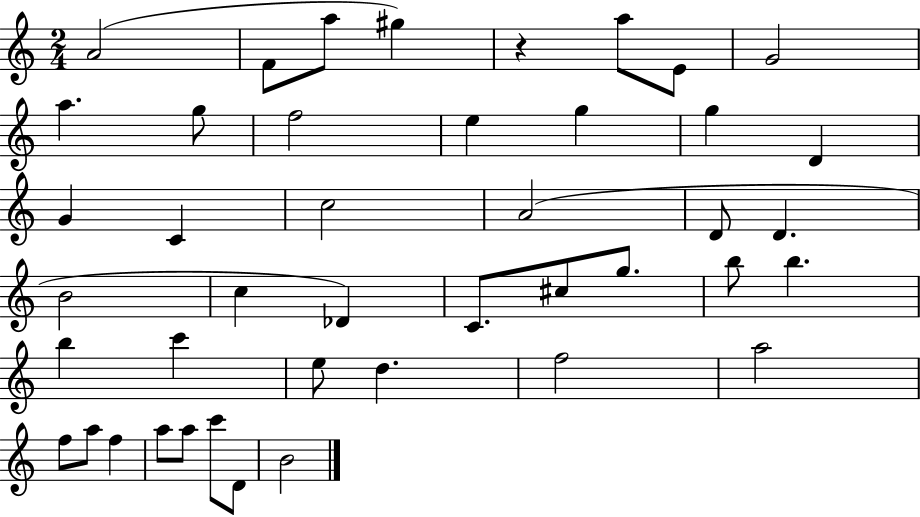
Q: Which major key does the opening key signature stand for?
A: C major